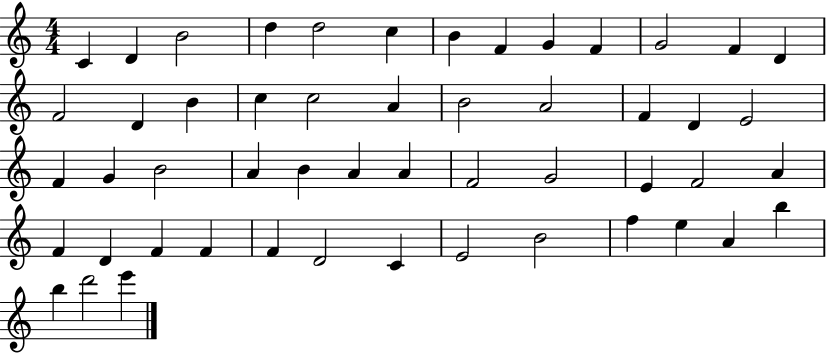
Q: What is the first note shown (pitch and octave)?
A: C4